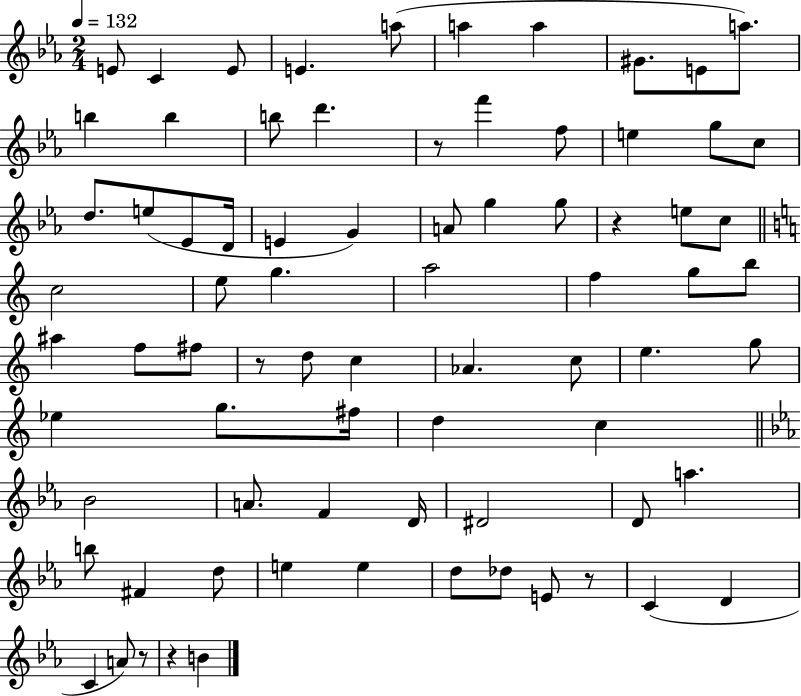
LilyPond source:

{
  \clef treble
  \numericTimeSignature
  \time 2/4
  \key ees \major
  \tempo 4 = 132
  e'8 c'4 e'8 | e'4. a''8( | a''4 a''4 | gis'8. e'8 a''8.) | \break b''4 b''4 | b''8 d'''4. | r8 f'''4 f''8 | e''4 g''8 c''8 | \break d''8. e''8( ees'8 d'16 | e'4 g'4) | a'8 g''4 g''8 | r4 e''8 c''8 | \break \bar "||" \break \key c \major c''2 | e''8 g''4. | a''2 | f''4 g''8 b''8 | \break ais''4 f''8 fis''8 | r8 d''8 c''4 | aes'4. c''8 | e''4. g''8 | \break ees''4 g''8. fis''16 | d''4 c''4 | \bar "||" \break \key c \minor bes'2 | a'8. f'4 d'16 | dis'2 | d'8 a''4. | \break b''8 fis'4 d''8 | e''4 e''4 | d''8 des''8 e'8 r8 | c'4( d'4 | \break c'4 a'8) r8 | r4 b'4 | \bar "|."
}